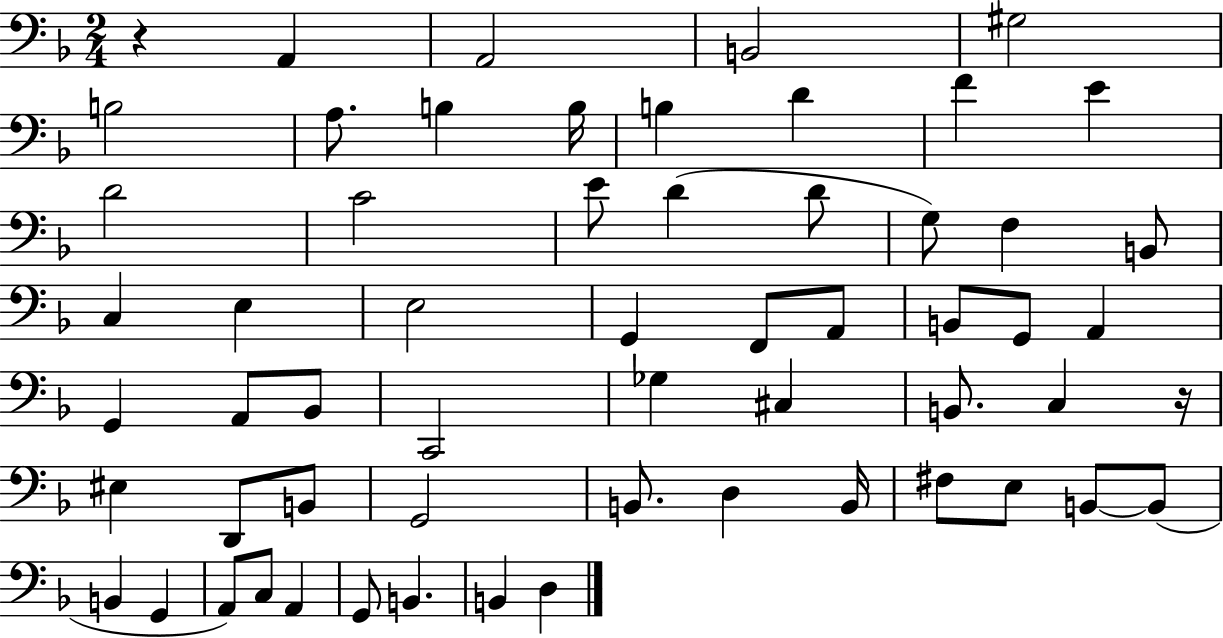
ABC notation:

X:1
T:
M:2/4
L:1/8
K:F clef=bass
z2 A,,2 | A,,4 | =B,,4 | ^G,4 |
=B,4 | A,3/2 =B,2 =B,/2 | =B,2 D2 | F2 E2 |
D4 | C4 | E (D2 D | G,) F,2 =B,, |
C,2 E,2 | E,4 | G,,2 F,, A,, | =B,, G,, A,,2 |
G,,2 A,, B,, | C,,4 | _G,2 ^C,2 | =B,,3/2 C,2 z/2 |
^E,2 D,, =B,, | G,,4 | =B,,3/2 D,2 =B,,/2 | ^F, E, =B,,- (=B,, |
=B,,2 G,,2 | A,,) C, A,,2 | G,, =B,,3 | =B,,2 D,2 |]